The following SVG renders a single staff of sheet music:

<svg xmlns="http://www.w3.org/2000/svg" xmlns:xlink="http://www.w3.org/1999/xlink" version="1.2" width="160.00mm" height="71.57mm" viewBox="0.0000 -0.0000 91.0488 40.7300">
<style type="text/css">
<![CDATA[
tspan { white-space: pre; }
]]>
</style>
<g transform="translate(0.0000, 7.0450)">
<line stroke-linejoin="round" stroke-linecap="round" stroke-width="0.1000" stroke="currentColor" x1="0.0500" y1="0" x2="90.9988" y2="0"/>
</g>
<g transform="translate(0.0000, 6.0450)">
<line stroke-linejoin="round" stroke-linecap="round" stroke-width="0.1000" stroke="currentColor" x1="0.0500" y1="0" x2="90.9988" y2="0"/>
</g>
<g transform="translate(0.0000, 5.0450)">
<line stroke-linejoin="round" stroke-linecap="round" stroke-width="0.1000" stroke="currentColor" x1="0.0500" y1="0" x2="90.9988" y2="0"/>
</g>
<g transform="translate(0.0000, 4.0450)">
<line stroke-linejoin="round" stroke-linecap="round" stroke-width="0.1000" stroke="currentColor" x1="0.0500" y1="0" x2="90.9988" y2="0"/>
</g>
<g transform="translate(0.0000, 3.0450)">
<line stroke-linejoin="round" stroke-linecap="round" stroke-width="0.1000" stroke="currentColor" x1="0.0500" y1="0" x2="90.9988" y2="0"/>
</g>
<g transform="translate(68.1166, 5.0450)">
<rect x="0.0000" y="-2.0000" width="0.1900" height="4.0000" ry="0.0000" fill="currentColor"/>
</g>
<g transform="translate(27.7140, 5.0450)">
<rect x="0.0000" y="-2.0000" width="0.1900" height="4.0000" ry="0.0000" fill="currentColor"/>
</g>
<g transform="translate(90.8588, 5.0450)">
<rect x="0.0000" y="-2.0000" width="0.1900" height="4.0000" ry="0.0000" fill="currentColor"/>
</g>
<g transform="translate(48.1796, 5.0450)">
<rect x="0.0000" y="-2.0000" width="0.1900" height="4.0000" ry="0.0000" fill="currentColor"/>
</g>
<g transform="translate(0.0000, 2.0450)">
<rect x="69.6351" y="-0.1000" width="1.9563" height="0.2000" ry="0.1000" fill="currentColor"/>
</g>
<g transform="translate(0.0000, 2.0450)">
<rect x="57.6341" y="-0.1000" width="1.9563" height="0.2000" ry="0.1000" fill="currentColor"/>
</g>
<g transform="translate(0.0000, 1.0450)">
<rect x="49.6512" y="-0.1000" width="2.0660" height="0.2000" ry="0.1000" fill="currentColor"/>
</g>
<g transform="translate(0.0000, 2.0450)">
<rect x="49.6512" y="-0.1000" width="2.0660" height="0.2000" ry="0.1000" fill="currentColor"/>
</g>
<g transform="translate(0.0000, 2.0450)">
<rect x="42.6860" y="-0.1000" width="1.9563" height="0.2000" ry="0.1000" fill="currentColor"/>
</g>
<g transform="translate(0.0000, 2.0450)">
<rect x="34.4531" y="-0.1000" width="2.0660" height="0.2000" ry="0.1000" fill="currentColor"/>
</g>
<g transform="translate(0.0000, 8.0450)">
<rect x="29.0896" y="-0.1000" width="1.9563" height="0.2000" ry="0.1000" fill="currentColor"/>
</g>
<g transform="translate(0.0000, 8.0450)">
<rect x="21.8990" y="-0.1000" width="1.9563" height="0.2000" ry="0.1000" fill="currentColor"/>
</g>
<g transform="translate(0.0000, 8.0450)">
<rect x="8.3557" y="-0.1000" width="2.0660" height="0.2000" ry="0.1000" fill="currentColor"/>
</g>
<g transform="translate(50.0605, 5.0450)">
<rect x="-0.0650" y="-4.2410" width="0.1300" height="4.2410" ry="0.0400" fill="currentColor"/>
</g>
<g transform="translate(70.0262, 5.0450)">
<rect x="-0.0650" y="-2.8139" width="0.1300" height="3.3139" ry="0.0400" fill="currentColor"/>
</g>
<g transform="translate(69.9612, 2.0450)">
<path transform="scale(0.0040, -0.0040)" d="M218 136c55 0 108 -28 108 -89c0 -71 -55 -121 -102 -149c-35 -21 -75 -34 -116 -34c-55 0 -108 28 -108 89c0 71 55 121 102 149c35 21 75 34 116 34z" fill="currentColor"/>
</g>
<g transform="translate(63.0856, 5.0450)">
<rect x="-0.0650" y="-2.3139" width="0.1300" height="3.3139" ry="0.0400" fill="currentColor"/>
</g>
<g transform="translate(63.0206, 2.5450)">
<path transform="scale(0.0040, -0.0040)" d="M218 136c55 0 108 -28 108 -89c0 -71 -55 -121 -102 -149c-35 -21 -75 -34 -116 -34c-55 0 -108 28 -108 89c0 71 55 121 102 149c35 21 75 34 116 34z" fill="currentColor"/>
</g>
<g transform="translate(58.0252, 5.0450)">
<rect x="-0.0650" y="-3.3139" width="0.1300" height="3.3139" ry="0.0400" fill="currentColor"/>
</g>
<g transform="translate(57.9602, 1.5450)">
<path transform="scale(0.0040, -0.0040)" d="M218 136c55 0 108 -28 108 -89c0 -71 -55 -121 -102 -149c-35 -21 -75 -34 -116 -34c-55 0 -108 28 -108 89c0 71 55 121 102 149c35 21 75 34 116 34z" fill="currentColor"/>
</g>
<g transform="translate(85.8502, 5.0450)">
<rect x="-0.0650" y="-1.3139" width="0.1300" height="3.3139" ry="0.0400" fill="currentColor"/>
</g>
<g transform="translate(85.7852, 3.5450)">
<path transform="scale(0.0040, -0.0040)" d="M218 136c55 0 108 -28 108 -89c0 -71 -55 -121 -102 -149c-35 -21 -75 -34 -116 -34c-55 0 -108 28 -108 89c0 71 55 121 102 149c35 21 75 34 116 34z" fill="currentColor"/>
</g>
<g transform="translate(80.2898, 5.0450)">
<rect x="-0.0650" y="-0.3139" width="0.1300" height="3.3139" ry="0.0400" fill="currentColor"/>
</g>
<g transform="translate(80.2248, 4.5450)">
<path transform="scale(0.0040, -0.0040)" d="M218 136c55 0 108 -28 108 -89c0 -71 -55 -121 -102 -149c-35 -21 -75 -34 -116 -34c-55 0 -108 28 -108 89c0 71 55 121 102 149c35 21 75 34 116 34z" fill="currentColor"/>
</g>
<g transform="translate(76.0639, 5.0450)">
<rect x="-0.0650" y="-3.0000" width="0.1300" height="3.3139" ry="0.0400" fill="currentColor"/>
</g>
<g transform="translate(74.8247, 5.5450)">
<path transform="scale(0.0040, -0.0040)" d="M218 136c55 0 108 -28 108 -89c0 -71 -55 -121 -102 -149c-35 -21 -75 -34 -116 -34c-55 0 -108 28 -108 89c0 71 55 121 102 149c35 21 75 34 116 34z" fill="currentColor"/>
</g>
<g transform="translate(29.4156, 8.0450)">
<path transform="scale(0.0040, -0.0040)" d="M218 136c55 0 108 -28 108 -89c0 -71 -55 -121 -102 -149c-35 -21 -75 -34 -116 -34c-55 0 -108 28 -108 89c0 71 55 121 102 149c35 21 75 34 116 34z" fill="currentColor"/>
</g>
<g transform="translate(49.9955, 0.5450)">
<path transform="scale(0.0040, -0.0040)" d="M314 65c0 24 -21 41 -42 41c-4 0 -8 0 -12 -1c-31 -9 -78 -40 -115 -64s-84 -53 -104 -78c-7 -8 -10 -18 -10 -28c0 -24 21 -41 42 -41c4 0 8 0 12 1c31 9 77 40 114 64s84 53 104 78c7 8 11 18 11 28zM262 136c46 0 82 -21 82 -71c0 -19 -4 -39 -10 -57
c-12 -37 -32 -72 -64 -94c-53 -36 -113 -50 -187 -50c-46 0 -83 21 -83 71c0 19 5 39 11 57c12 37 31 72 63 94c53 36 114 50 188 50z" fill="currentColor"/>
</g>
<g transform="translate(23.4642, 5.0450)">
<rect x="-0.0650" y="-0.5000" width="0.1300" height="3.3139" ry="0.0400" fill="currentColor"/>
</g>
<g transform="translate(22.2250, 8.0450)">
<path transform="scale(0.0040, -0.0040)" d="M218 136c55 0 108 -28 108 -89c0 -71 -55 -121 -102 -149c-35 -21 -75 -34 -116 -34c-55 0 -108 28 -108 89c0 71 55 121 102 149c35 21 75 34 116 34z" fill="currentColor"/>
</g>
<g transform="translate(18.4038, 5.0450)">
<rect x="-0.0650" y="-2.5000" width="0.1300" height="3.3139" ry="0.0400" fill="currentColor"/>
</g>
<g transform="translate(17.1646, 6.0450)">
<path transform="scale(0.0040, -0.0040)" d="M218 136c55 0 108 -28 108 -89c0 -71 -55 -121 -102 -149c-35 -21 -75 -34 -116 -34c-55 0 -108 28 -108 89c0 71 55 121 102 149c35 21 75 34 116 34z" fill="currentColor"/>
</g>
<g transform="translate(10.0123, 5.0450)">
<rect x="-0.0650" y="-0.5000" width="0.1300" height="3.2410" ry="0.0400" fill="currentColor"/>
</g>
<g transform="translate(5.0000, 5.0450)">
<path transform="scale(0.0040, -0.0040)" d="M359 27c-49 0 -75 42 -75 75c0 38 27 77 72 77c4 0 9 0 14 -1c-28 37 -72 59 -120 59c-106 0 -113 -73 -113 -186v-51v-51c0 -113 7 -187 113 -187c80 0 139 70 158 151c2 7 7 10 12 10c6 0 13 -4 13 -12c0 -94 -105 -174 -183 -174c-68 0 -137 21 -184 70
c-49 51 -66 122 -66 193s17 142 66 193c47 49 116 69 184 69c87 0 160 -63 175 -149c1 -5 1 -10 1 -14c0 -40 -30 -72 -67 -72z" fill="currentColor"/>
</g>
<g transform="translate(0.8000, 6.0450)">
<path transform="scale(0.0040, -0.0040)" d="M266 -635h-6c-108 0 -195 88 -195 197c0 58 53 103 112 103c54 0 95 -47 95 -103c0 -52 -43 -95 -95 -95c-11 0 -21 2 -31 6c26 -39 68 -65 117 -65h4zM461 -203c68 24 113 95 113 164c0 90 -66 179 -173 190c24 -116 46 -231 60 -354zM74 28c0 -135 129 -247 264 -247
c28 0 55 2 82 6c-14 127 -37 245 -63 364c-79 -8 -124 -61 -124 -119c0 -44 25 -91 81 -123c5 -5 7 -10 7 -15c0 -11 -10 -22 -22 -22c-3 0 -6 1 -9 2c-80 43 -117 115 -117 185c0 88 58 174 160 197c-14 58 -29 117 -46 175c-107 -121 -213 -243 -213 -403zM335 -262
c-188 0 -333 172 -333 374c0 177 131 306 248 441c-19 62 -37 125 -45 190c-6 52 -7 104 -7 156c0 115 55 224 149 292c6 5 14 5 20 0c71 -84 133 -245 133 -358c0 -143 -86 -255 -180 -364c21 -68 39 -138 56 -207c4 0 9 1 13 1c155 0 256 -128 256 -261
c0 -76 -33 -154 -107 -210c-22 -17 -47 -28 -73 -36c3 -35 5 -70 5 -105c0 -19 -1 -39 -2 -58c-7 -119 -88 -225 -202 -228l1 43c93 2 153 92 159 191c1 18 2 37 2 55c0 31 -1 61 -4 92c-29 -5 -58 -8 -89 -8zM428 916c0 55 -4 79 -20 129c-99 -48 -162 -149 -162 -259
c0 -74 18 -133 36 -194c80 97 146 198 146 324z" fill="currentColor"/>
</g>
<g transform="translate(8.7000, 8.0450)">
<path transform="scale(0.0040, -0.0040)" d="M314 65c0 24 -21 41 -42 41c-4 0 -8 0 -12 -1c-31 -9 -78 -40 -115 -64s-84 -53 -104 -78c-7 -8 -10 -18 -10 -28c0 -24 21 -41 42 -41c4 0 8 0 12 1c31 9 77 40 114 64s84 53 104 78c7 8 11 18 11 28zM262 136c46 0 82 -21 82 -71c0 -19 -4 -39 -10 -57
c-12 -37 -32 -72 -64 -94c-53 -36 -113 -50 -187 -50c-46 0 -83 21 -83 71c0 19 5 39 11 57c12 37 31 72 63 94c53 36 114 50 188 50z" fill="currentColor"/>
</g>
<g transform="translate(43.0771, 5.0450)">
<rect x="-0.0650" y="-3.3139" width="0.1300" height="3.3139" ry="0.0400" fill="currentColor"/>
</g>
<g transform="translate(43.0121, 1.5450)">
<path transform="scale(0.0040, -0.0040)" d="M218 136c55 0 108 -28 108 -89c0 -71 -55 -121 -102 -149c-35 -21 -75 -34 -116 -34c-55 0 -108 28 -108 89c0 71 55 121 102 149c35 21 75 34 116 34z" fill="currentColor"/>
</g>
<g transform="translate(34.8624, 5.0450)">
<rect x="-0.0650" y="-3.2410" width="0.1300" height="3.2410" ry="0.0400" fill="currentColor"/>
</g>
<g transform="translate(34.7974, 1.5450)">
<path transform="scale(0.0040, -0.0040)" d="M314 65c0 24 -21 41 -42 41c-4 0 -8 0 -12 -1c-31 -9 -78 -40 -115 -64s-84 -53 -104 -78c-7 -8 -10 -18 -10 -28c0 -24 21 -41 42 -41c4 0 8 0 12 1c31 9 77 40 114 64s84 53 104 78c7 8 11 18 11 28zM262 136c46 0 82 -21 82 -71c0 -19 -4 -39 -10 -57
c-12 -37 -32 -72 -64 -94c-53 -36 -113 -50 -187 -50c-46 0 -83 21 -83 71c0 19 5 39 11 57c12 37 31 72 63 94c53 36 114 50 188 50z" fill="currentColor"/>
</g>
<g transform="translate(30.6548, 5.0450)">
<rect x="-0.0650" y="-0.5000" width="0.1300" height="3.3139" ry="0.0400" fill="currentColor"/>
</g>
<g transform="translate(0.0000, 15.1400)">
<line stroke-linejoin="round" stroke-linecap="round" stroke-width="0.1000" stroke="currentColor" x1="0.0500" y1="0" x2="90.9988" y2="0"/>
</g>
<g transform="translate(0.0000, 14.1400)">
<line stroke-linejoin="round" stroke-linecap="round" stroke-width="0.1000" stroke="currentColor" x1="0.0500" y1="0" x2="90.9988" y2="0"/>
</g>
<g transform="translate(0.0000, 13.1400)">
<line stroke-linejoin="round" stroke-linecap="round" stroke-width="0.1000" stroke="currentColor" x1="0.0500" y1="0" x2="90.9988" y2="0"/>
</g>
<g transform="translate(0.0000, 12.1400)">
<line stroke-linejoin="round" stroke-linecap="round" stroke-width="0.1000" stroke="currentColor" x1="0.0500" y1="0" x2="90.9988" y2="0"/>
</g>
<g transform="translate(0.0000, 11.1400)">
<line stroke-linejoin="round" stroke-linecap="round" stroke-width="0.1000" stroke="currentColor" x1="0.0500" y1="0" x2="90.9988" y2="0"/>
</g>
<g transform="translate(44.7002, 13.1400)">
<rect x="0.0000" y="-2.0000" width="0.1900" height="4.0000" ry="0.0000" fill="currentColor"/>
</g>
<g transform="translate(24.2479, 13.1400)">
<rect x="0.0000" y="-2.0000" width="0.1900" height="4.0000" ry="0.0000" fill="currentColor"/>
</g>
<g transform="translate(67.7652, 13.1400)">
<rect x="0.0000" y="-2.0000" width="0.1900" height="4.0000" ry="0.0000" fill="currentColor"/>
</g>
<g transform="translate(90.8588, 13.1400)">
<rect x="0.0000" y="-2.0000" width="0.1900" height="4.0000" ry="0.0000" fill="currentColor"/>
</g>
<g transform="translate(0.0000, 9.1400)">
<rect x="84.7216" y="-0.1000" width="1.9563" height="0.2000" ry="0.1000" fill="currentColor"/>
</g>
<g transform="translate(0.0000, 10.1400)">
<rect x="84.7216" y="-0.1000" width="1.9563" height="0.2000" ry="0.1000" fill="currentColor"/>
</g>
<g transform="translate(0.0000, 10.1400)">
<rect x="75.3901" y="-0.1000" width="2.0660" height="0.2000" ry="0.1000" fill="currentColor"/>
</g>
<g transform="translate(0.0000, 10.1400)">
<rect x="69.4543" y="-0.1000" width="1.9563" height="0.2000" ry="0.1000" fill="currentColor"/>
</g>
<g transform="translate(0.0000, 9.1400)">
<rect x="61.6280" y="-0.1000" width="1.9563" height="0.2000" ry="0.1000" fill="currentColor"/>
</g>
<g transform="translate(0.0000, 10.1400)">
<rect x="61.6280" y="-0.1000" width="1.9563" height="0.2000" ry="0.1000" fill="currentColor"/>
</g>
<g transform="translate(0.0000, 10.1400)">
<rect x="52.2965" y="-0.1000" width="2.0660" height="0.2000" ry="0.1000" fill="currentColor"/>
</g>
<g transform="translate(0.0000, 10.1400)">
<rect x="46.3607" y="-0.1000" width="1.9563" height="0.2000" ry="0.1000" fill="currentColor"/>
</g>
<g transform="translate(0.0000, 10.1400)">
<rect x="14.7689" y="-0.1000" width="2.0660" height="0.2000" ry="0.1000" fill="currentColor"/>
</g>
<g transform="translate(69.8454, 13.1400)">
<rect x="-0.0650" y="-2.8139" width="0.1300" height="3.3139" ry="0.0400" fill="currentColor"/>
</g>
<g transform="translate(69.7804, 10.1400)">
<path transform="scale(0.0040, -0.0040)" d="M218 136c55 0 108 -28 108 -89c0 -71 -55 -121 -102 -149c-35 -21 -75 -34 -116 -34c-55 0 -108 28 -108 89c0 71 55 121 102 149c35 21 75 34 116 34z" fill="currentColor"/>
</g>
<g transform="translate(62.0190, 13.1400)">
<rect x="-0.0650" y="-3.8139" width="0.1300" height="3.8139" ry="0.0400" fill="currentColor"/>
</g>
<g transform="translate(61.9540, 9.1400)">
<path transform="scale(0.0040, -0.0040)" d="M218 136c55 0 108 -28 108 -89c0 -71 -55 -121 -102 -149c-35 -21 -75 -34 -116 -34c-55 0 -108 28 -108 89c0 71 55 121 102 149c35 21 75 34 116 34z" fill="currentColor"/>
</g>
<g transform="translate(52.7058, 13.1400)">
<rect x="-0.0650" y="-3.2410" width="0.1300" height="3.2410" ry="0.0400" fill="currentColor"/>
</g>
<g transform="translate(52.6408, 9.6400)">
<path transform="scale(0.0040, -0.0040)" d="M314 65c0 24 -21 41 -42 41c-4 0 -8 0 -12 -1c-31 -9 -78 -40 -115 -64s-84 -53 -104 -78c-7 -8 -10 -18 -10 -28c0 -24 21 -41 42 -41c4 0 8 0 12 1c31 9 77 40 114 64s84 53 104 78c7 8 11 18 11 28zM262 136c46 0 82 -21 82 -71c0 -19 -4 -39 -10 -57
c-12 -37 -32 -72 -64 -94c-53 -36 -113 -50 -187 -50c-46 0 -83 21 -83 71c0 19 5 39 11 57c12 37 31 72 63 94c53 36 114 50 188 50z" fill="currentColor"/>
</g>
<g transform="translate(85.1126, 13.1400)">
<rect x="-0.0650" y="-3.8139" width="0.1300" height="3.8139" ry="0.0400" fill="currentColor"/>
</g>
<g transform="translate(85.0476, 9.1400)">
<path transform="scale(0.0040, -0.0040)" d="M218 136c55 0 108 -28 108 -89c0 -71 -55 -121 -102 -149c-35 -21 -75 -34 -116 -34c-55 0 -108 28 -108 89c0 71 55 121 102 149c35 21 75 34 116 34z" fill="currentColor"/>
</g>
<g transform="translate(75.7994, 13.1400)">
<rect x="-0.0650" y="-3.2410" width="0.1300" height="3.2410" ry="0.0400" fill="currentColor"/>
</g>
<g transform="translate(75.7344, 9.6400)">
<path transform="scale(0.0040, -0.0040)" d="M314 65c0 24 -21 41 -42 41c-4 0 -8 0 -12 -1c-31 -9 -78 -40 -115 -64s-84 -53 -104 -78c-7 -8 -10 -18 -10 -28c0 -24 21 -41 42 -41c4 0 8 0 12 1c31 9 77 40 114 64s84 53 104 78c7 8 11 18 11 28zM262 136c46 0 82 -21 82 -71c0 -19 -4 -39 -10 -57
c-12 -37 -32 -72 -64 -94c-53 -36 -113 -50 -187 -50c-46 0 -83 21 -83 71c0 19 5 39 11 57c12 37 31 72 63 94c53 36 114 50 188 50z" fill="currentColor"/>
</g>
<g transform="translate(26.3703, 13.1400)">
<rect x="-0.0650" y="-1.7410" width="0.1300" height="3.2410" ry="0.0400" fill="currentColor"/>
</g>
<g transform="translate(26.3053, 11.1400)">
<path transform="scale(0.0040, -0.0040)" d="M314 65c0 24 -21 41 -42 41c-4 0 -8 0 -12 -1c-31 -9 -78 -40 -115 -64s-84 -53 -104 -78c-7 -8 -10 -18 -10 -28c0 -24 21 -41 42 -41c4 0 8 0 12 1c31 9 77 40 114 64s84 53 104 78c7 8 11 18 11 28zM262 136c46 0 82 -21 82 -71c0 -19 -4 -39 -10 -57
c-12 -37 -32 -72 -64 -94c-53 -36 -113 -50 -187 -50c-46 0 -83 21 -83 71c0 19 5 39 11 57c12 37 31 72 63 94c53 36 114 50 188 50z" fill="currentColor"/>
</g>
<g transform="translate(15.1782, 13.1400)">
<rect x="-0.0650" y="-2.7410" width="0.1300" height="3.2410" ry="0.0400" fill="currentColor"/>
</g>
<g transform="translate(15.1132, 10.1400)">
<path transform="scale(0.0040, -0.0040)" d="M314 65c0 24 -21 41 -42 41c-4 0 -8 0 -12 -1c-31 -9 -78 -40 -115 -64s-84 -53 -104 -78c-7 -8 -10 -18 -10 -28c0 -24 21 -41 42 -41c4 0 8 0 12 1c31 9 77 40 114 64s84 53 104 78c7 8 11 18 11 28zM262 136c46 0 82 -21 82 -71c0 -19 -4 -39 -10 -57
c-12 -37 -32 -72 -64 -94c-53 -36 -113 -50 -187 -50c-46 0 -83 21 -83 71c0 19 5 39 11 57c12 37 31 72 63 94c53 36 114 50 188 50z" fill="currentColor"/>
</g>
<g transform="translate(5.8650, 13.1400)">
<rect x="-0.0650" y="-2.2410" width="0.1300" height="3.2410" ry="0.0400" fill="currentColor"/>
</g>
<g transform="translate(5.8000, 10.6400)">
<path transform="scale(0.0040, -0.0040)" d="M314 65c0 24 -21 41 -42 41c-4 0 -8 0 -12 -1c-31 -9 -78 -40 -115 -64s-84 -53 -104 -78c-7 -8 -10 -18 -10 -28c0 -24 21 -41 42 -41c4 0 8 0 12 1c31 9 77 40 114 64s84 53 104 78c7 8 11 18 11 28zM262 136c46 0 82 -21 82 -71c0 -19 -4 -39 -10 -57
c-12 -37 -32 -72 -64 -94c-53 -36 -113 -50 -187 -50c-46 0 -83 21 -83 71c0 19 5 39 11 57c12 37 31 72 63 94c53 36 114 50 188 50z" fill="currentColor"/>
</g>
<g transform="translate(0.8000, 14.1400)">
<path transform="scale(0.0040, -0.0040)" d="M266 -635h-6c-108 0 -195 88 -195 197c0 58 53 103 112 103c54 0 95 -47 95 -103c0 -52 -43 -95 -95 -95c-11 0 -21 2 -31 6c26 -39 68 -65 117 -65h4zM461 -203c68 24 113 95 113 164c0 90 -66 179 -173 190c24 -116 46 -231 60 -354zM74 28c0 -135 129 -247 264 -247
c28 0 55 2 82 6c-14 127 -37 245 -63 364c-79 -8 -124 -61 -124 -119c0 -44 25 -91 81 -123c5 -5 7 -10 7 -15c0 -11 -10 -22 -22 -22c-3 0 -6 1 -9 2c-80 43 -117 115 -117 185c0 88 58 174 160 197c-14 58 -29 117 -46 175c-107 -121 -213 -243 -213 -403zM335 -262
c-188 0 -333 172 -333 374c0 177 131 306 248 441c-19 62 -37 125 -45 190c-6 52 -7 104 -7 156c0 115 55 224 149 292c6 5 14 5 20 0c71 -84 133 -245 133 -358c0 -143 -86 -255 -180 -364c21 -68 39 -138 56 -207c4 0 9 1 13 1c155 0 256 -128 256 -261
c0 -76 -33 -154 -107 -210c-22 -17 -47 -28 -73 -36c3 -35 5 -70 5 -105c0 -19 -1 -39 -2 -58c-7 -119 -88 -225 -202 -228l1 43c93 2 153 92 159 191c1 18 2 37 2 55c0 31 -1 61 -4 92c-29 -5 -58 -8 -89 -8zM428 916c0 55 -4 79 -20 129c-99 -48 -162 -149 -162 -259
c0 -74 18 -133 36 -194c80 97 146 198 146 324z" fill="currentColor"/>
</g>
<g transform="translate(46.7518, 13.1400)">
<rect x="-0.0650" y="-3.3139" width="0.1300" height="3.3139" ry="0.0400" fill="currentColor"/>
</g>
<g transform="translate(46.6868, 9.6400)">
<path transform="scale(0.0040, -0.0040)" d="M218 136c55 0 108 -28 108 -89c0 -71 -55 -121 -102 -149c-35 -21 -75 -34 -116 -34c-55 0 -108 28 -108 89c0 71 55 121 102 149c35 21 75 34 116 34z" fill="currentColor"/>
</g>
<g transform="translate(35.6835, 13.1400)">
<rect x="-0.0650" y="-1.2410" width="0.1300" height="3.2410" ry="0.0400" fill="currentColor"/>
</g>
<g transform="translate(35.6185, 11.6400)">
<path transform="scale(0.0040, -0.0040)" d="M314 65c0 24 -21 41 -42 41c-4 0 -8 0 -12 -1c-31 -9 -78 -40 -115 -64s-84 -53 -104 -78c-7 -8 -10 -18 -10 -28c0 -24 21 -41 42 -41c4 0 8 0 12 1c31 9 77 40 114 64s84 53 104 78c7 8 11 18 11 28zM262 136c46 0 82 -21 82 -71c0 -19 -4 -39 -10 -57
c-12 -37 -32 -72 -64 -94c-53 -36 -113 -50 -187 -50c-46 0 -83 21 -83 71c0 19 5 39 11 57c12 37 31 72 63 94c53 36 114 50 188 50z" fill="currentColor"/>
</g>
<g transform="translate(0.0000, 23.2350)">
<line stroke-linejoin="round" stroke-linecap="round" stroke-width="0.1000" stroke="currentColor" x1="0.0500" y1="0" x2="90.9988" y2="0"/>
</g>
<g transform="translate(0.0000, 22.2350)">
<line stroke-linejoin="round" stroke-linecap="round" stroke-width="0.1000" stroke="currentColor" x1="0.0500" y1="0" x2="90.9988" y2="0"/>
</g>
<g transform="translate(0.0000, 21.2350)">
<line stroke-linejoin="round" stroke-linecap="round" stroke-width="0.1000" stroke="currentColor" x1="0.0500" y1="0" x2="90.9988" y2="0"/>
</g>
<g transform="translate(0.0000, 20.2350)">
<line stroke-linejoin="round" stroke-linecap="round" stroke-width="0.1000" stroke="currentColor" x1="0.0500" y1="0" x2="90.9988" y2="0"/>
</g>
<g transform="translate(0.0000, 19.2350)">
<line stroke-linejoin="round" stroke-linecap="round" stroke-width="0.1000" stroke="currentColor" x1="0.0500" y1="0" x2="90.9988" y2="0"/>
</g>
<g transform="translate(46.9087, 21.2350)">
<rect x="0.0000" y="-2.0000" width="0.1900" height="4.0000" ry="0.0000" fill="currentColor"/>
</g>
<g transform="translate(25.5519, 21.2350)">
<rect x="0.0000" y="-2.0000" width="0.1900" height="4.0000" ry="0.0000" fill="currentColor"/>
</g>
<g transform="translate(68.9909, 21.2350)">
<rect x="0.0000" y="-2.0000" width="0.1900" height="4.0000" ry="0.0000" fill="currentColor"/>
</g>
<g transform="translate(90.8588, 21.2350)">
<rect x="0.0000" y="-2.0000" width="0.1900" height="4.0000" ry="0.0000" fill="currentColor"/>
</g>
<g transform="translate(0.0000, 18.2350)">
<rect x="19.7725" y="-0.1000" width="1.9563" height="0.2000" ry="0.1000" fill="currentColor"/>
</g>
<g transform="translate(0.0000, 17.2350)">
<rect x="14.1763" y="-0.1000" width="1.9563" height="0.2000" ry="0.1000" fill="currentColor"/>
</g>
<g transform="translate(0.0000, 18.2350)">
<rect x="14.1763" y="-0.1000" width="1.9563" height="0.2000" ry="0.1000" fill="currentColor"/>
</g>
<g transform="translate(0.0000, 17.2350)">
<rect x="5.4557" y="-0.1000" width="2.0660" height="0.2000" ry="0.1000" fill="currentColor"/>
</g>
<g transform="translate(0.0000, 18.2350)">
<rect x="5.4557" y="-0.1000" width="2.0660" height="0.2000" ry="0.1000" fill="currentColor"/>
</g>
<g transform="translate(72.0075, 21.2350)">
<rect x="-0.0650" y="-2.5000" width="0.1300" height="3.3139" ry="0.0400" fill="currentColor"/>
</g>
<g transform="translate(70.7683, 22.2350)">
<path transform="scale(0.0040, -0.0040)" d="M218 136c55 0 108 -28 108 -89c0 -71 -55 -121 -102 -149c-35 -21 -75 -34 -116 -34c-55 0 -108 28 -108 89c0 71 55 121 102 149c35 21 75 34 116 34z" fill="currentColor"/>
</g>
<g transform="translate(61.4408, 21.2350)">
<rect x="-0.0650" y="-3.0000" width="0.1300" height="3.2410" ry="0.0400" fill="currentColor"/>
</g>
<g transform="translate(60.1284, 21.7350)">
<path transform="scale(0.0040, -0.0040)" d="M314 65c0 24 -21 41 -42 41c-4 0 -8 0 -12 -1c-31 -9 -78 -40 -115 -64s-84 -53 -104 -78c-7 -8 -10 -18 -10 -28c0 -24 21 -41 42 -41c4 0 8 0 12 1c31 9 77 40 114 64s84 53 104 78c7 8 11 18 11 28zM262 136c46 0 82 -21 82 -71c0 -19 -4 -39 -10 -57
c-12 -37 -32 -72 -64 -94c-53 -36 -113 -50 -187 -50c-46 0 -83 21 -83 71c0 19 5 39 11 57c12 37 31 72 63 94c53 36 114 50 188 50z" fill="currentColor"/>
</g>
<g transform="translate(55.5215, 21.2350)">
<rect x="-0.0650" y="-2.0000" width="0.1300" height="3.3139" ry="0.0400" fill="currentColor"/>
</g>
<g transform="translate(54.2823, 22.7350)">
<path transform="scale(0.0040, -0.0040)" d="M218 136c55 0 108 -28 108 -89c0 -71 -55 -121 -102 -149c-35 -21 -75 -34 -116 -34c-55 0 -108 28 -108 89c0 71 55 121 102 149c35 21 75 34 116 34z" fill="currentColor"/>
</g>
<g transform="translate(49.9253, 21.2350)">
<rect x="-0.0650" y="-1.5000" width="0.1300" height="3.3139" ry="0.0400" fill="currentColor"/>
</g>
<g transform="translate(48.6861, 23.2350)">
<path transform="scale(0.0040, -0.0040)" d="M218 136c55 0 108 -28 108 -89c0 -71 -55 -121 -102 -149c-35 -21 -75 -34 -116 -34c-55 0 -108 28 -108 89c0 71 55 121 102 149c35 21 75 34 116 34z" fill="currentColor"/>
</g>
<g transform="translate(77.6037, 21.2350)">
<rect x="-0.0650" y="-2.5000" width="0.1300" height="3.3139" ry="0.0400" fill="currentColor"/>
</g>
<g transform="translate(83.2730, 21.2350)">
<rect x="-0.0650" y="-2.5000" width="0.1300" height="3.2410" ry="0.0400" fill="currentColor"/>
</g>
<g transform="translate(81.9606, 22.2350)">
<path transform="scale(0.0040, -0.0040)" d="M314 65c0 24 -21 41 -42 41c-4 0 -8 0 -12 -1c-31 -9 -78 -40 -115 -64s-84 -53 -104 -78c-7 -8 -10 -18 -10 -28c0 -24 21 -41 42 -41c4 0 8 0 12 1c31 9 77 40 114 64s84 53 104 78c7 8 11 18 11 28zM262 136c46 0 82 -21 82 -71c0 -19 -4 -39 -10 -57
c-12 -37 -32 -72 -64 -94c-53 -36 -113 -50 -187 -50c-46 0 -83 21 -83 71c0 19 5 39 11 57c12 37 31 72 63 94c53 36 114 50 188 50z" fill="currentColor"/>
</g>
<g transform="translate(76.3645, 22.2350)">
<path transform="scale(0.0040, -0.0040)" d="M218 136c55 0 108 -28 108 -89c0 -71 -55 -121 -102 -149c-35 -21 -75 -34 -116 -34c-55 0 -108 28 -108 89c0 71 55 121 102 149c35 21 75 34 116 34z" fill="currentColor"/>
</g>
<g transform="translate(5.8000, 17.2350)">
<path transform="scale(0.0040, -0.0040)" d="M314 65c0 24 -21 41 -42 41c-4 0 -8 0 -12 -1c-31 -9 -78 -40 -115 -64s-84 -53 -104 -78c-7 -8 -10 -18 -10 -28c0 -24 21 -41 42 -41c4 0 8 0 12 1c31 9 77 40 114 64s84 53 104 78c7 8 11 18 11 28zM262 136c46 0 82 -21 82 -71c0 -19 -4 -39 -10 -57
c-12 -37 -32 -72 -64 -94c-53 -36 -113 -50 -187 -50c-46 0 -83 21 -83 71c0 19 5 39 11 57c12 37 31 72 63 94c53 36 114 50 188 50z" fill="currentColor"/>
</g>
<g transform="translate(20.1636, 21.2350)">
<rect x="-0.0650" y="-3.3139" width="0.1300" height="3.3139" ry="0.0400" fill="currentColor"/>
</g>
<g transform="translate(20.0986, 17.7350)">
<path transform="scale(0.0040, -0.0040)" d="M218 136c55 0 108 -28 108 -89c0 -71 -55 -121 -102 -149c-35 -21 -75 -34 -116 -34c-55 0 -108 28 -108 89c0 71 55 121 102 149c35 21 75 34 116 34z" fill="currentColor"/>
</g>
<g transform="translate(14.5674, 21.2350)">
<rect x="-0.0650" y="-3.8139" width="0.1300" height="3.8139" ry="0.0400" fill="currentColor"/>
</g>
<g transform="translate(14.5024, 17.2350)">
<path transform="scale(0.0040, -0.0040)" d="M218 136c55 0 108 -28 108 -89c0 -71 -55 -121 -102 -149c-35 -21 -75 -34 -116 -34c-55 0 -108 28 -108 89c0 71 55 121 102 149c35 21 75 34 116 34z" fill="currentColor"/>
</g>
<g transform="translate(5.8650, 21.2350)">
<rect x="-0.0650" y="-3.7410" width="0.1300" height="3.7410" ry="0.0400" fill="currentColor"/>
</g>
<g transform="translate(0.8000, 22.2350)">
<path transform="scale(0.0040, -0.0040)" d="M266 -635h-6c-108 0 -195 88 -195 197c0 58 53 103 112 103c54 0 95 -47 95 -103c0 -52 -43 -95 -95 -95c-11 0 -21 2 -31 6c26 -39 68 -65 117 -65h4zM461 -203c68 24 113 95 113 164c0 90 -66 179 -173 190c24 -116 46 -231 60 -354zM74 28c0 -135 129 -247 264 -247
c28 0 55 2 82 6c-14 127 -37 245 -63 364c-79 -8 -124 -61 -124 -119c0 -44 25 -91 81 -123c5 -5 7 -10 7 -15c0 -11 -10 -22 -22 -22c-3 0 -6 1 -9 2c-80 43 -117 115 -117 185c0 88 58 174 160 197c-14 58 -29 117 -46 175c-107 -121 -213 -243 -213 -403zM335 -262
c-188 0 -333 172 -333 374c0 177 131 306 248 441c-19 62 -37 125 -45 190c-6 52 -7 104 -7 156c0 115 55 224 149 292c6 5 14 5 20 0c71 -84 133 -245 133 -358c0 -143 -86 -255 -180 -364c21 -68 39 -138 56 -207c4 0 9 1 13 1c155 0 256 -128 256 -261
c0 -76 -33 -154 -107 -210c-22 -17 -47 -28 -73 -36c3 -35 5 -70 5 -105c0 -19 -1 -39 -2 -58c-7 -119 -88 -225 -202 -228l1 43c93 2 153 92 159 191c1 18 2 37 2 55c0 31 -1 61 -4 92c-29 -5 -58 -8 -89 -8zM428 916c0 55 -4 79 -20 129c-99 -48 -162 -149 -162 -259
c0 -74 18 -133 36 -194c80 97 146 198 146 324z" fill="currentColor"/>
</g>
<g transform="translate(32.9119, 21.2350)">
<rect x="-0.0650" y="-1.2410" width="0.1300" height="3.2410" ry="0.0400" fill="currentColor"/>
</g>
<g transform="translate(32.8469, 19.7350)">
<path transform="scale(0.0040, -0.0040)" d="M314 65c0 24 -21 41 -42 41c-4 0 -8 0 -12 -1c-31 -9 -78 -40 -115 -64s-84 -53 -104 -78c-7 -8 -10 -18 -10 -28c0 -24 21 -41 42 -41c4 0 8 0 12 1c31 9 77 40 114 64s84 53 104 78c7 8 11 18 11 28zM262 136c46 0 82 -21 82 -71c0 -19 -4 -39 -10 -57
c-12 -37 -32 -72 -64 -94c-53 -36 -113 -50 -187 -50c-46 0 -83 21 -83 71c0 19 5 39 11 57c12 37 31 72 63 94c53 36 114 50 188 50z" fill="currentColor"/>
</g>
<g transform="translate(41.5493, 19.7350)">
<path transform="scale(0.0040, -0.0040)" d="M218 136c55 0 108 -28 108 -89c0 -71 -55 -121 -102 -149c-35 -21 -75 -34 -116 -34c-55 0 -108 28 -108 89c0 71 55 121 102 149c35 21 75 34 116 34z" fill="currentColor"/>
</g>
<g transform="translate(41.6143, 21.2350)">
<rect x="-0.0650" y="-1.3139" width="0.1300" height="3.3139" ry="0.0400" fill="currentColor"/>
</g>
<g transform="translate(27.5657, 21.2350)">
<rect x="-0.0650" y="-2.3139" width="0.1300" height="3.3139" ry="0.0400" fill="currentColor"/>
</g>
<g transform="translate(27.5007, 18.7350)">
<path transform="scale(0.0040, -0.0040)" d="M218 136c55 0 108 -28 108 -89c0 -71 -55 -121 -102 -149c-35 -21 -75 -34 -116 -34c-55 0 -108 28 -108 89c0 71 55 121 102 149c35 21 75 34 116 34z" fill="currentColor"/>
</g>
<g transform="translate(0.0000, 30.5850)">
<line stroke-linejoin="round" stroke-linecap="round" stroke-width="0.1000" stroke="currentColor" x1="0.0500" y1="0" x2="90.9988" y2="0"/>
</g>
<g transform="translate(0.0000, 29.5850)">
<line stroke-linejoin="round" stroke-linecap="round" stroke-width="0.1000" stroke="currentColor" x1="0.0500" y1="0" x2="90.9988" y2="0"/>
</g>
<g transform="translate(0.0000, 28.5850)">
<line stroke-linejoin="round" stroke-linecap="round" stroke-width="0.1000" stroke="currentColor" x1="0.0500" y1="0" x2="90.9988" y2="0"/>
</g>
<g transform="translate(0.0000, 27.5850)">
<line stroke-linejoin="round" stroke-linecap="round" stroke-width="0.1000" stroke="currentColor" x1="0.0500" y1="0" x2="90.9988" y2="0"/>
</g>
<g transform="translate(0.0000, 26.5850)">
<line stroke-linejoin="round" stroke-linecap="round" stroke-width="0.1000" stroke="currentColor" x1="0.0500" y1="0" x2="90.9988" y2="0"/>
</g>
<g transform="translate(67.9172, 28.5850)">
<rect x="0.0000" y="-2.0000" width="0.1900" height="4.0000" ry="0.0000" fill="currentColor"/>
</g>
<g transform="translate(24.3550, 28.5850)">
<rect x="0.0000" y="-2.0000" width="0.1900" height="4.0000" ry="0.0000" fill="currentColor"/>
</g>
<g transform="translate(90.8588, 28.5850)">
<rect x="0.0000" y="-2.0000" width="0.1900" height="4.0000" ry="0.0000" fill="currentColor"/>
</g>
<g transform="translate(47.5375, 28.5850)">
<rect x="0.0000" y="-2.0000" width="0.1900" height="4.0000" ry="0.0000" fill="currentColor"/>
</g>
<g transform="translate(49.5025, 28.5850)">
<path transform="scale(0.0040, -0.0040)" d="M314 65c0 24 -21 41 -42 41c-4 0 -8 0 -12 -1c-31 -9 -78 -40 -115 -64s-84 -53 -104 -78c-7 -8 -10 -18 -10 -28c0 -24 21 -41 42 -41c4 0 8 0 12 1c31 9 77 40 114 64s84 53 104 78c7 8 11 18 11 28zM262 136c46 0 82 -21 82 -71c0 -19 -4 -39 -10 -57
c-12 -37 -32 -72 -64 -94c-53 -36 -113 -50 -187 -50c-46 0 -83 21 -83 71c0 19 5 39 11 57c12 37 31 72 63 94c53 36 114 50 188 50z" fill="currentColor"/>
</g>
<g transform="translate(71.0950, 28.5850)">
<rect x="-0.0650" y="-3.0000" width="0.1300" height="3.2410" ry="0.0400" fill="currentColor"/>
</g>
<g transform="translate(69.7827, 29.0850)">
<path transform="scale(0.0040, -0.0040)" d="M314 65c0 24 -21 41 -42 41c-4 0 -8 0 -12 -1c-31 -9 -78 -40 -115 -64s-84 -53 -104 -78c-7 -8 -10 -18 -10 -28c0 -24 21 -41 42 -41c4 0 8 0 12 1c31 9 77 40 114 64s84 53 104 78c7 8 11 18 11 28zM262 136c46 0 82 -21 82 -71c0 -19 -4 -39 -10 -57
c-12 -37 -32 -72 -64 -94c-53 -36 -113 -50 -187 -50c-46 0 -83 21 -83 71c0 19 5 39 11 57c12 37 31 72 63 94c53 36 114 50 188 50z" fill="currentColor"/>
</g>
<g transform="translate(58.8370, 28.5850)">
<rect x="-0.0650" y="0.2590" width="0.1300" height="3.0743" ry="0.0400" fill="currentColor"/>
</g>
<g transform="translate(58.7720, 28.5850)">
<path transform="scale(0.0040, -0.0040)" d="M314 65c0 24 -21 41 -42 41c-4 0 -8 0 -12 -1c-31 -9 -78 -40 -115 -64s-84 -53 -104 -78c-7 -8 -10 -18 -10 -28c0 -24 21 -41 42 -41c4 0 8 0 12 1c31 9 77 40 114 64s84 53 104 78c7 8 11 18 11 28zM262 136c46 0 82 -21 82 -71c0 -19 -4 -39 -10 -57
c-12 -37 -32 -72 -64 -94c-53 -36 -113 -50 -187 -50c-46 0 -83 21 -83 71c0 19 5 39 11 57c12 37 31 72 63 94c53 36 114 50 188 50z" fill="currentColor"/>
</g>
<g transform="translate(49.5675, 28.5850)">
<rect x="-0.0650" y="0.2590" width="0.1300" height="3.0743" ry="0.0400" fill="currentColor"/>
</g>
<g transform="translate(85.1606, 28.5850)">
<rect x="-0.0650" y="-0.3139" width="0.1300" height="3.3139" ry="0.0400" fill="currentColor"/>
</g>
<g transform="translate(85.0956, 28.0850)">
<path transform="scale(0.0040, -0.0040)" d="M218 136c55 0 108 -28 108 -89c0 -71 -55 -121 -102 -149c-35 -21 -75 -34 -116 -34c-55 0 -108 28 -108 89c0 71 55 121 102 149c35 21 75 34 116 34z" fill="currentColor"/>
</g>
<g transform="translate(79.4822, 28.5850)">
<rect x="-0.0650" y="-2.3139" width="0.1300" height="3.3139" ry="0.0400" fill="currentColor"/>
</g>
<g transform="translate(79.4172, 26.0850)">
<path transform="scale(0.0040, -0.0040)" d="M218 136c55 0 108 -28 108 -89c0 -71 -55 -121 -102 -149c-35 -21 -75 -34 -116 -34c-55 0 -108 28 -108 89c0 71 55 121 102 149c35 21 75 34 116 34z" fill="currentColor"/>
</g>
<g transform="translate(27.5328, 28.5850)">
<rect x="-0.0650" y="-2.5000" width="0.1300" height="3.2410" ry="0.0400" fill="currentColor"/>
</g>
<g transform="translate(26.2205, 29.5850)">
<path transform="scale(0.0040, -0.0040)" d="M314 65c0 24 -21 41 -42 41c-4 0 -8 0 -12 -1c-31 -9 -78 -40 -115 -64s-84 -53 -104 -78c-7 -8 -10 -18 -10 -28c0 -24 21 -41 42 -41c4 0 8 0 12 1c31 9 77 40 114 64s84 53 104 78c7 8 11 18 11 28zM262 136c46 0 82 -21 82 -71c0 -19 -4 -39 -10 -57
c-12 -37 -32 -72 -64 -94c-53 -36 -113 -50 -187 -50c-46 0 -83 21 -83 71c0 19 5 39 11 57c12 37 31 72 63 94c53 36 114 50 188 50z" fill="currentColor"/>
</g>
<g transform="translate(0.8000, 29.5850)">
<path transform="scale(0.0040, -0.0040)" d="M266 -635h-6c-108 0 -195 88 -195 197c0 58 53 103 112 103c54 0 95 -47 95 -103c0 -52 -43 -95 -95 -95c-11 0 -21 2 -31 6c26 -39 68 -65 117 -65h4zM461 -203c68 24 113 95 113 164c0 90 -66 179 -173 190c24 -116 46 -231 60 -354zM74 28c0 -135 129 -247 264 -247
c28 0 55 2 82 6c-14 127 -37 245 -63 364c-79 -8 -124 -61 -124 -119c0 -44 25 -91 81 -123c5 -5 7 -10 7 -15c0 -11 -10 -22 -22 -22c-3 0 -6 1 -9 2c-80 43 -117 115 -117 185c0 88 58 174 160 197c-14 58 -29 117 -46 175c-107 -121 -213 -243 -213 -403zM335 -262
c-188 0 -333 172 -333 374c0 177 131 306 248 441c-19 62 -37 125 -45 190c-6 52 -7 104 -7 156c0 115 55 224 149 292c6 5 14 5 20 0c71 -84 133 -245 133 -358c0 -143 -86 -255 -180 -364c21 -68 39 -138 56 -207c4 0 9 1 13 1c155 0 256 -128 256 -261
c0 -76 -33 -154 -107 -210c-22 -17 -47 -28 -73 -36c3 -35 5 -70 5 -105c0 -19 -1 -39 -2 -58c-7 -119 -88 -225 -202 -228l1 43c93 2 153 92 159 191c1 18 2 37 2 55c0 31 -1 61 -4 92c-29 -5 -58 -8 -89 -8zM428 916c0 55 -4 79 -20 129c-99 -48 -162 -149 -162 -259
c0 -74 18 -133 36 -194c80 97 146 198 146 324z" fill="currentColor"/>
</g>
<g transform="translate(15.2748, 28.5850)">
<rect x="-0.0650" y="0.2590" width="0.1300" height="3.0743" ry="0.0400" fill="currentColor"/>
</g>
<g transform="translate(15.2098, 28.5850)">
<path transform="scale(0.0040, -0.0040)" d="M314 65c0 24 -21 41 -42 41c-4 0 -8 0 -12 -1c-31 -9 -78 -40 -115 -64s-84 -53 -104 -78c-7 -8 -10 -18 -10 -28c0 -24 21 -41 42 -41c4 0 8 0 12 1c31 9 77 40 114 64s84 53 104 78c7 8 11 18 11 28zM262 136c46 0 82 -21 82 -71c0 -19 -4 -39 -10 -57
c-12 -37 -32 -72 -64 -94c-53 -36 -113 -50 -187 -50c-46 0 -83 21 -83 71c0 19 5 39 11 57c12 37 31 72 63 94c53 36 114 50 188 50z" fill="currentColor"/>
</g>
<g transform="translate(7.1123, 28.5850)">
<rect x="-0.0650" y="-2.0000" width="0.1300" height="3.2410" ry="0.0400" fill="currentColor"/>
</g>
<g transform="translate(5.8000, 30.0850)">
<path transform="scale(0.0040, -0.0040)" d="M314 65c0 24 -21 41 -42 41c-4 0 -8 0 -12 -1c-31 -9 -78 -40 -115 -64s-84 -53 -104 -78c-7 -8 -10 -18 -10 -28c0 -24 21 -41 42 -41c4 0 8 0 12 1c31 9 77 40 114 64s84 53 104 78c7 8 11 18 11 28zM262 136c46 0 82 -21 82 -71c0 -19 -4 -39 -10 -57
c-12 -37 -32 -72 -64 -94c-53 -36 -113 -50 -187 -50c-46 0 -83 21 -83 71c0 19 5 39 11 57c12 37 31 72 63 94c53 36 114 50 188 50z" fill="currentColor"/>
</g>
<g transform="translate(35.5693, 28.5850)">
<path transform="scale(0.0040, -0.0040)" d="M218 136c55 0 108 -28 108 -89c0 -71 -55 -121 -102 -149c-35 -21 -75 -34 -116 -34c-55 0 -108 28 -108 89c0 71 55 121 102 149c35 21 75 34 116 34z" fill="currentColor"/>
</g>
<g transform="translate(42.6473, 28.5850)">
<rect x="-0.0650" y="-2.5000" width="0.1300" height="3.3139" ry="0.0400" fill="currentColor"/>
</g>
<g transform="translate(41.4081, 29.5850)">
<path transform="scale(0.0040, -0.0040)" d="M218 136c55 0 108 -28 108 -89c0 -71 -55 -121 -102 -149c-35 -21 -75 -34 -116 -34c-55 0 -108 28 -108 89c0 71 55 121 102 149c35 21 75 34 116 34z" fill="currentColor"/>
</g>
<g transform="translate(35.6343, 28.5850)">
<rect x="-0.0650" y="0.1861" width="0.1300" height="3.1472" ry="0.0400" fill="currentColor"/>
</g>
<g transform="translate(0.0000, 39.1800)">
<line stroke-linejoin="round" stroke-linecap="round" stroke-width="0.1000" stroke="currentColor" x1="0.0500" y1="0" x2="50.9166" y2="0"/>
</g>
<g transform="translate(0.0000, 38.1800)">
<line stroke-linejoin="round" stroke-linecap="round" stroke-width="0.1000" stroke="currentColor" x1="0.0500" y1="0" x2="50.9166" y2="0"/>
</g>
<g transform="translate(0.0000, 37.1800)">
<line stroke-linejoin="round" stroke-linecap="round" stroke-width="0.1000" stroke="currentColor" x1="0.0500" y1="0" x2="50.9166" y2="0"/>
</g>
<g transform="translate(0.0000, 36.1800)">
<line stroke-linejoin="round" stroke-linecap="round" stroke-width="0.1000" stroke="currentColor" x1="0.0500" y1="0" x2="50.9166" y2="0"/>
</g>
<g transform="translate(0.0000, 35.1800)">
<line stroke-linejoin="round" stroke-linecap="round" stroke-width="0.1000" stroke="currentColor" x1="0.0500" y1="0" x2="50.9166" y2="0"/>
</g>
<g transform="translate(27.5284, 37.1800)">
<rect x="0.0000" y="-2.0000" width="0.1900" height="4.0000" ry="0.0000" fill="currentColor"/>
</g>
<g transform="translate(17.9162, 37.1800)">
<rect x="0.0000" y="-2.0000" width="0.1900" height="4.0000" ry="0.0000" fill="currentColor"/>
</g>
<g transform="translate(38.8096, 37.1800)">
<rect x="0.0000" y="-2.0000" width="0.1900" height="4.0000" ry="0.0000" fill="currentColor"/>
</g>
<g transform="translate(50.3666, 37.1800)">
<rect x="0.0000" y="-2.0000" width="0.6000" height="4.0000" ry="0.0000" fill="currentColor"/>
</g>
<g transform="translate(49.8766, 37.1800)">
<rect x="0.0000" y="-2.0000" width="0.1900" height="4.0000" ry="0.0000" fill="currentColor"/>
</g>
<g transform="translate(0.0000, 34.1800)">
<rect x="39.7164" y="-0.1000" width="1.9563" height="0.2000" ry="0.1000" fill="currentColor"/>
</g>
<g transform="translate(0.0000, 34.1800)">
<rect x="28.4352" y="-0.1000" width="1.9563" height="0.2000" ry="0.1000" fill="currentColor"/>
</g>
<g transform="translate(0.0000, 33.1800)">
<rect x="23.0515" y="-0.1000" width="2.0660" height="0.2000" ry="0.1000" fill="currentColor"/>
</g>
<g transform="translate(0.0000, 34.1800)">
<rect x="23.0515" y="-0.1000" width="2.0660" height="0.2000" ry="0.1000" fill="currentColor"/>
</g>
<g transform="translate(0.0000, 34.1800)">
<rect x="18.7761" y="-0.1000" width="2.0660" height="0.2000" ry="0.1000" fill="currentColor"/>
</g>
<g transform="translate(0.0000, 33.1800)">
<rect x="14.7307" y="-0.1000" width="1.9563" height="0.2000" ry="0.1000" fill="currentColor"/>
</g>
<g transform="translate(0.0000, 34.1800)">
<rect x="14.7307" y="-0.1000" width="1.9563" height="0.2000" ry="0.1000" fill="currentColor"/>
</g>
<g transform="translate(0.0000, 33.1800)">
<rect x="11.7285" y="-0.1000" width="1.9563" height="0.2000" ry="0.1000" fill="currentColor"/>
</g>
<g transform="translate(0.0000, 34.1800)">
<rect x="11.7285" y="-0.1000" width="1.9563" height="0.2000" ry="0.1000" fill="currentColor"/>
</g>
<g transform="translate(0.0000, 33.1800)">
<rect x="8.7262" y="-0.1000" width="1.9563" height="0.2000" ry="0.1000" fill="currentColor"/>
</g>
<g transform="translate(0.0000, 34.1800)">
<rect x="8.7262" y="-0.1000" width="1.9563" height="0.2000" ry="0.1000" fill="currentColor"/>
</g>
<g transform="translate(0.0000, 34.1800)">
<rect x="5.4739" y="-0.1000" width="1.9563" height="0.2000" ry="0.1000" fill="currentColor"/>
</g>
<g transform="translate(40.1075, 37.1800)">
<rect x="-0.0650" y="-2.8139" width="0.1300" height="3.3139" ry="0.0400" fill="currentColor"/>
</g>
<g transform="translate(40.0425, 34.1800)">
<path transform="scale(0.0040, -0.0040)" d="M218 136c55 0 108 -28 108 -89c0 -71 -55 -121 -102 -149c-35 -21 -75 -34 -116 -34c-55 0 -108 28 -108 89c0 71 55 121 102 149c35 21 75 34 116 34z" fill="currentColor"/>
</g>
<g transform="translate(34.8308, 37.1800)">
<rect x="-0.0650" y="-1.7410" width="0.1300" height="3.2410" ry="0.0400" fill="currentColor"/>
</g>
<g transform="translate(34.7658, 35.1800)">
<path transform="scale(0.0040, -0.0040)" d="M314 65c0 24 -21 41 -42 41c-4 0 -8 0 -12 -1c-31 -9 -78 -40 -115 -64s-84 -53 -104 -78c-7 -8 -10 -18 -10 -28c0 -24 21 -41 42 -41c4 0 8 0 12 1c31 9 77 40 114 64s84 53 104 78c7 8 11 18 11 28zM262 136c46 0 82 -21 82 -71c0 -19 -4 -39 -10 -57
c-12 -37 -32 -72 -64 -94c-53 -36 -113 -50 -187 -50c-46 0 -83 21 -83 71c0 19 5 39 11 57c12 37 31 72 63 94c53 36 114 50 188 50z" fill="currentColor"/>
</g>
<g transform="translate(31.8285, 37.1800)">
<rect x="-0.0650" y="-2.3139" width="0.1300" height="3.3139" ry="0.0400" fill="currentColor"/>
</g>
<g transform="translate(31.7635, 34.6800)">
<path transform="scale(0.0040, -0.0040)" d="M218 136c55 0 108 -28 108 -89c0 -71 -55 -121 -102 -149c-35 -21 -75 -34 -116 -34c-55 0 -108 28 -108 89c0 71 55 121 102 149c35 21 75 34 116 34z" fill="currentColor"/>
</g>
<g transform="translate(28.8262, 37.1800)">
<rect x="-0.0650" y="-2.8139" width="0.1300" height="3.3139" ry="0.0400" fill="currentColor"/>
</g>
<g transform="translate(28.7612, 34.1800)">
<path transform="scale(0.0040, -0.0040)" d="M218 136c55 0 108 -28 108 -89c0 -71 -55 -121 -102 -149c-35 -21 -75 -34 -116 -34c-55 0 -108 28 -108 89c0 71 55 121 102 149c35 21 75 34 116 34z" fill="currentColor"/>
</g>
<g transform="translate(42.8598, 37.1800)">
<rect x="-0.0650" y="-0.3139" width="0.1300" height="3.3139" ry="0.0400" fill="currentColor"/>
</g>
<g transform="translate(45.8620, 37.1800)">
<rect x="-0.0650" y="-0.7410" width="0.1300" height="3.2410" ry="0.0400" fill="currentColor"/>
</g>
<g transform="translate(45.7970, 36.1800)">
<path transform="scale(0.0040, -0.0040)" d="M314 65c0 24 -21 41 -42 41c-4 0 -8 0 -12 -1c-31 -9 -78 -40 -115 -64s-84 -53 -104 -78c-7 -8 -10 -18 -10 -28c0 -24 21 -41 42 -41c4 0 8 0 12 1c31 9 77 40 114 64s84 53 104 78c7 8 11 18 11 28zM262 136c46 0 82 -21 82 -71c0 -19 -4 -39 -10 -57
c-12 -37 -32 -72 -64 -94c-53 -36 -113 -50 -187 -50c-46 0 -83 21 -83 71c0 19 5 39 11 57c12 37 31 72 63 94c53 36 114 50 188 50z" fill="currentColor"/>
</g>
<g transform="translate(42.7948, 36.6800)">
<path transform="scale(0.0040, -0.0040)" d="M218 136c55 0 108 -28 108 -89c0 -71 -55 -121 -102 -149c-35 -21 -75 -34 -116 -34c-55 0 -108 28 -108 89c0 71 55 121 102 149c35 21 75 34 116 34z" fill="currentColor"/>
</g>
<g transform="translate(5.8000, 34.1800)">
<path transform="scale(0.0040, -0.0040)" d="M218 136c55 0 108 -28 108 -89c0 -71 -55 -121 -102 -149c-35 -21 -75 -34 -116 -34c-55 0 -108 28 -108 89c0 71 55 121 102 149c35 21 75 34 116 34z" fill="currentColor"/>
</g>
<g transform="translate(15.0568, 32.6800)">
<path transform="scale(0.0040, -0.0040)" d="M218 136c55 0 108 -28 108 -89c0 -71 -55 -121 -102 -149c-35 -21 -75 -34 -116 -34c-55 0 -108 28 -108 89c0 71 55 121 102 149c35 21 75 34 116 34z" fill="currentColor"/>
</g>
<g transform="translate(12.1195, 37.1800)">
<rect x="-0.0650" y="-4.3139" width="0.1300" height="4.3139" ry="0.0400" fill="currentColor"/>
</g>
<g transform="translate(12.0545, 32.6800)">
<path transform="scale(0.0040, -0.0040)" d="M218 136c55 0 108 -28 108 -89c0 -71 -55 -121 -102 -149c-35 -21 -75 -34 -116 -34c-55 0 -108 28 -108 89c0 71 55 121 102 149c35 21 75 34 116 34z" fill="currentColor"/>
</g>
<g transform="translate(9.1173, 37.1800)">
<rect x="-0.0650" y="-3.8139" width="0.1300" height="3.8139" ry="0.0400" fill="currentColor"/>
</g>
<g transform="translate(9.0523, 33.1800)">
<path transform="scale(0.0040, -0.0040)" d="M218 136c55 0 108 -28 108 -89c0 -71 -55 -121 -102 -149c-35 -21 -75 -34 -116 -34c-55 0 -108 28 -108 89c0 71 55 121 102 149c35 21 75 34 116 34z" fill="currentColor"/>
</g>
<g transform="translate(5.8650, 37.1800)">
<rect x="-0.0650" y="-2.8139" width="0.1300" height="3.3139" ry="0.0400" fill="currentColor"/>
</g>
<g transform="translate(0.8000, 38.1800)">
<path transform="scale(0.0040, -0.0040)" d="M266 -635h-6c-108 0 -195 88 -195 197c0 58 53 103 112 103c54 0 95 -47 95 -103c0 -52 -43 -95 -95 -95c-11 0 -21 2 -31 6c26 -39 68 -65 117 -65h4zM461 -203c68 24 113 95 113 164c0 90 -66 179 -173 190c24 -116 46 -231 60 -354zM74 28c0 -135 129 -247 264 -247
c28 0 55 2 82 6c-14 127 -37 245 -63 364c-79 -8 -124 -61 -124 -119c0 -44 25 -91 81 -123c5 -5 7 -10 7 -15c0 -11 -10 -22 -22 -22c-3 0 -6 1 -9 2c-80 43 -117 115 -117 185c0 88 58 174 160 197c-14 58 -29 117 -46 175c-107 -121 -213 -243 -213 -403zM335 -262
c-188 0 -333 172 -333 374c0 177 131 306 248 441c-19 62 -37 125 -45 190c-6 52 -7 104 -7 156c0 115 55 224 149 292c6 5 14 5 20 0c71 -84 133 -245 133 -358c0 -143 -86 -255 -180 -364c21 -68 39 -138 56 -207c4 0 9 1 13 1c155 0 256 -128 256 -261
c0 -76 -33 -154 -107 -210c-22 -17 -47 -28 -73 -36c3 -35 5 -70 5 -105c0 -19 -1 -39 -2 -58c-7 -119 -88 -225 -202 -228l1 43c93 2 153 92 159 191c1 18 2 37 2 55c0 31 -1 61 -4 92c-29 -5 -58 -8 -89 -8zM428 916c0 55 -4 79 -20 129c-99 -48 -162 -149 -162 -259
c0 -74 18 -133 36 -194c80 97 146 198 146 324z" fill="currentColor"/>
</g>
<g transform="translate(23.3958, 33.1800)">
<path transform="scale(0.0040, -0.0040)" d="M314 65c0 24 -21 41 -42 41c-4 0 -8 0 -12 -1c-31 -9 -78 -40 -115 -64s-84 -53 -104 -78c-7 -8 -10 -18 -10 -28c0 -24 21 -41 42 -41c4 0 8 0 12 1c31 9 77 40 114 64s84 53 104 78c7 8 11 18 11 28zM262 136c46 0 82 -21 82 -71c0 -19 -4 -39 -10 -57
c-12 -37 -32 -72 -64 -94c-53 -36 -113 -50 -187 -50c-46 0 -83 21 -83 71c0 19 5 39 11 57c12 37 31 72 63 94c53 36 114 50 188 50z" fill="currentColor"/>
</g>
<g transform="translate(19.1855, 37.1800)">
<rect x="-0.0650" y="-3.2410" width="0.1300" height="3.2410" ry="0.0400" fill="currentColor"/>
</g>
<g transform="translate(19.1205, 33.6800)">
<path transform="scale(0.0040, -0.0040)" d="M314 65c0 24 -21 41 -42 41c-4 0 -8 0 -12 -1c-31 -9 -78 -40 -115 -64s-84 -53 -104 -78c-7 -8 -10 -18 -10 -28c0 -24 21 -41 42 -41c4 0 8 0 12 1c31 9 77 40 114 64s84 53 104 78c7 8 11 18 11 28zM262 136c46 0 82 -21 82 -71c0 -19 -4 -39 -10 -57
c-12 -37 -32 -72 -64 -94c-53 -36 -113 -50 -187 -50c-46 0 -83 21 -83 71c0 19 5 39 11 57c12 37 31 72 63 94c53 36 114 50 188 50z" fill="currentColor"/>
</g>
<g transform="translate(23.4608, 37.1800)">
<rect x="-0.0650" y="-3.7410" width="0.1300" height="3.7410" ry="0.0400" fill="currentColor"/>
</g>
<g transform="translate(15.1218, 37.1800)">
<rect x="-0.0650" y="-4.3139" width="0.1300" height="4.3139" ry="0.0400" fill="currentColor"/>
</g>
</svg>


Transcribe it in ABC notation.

X:1
T:
M:C
L:1/8
K:C
C4 G2 C2 | C2 b4 b2 | d'4 b2 g2 | a2 A2 c2 e2 |
g4 a4 | f4 e4 | b2 b4 c'2 | a2 b4 c'2 |
c'4 c'2 b2 | g2 e4 e2 | E2 F2 A4 | G2 G2 G4 |
F4 B4 | G4 B2 G2 | B4 B4 | A4 g2 c2 |
a2 c'2 d'2 d'2 | b4 c'4 | a2 g2 f4 | a2 c2 d4 |]